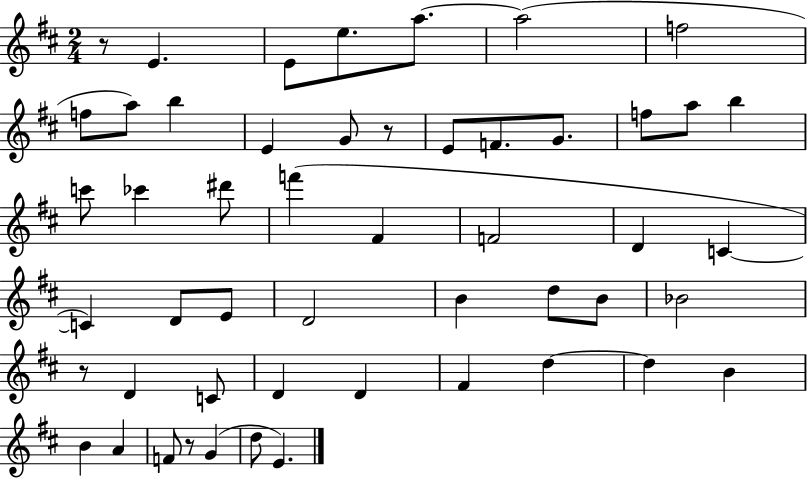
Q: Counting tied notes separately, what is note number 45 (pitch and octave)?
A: G4